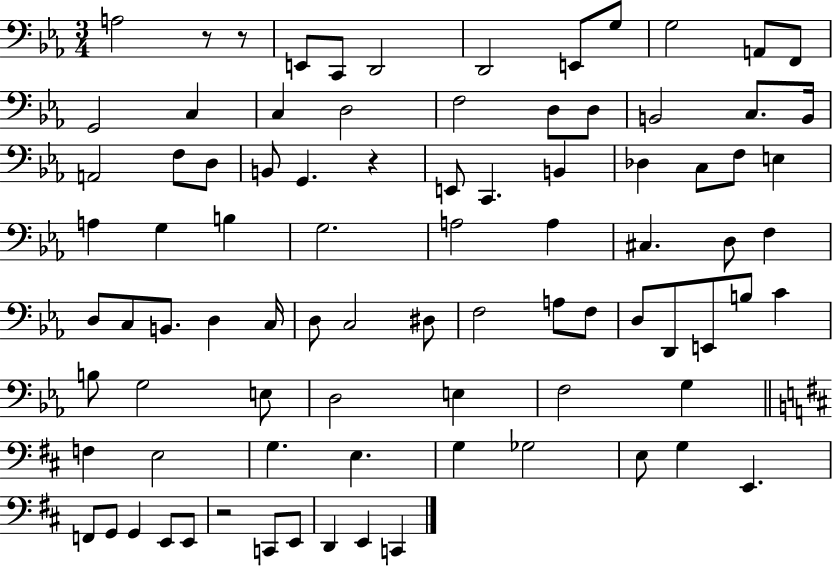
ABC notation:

X:1
T:
M:3/4
L:1/8
K:Eb clef=bass
=A,4 z z | =E,, C,, D,,4 | D,,4 =E,, G, | G,4 =A,, F,, |
G,,4 C,2 | C,2 D,4 | F,4 D, D, | =B,,4 C,3/2 =B,,/2 |
=A,,4 F, D, | =B,, G,,3 z2 | =E,, C,,3 =B,,2 | _D,2 C, F, =E,2 |
=A,2 G,2 =B,2 | G,6 | =A,4 =A,2 | ^C,3 D, F,2 |
D, C, =B,,3/2 D,2 C,/2 | D, C,4 ^D, | F,4 =A, F, | D, D,, =E,, =B, C2 |
=B, G,4 =E, | D,4 =E,2 | F,4 G,2 ||
K:D clef=bass
=F,2 E,4 | G,3 E,3 | G,2 _G,4 | E, G,2 E,,3 |
=F,, G,, G,,2 E,, E,, | z4 =C,, E,, | D,,2 E,,2 =C,,2 |]